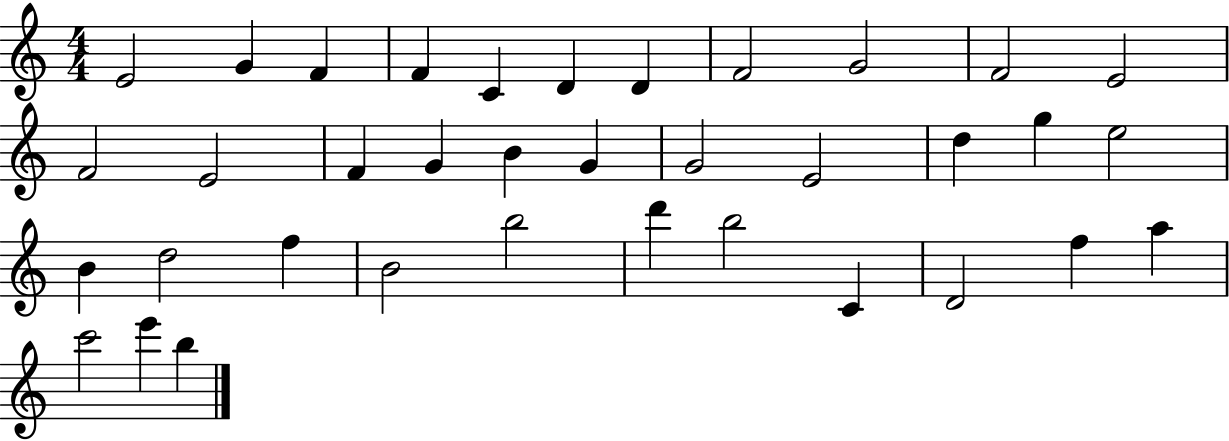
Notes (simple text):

E4/h G4/q F4/q F4/q C4/q D4/q D4/q F4/h G4/h F4/h E4/h F4/h E4/h F4/q G4/q B4/q G4/q G4/h E4/h D5/q G5/q E5/h B4/q D5/h F5/q B4/h B5/h D6/q B5/h C4/q D4/h F5/q A5/q C6/h E6/q B5/q